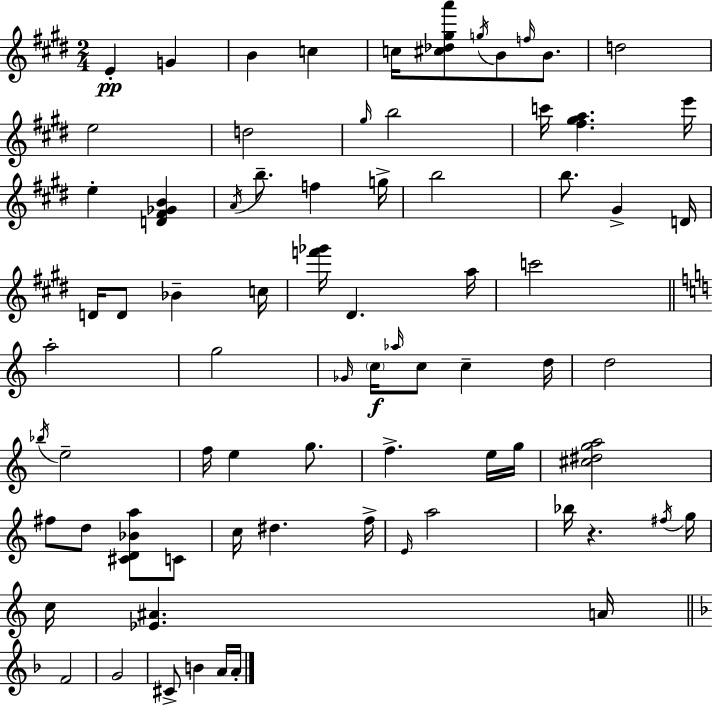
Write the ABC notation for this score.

X:1
T:
M:2/4
L:1/8
K:E
!pp!.E2 =G2 | B2 =c2 | =c/2 [^c_dga'] {/=g/2} B {=f/2} B3/2 | =d4 |
e4 | =d4 | {g/2} b4 | =c'/2 [fga]3 e'/2 |
.e2 [=DF_GB]2 | {/A/2} !tenuto!b3/2 =f2 !accent!=g/2 | b4 | b3/2 !accent!G2 =D/2 |
=D/2 =D !tenuto!_B2 =c/2 | [=f'_g']/2 D3 a/2 | =c'4 ||
K:C
.a4 | g4 | {_G/2} !f!c/2 {_a/2} c !tenuto!c2 d/2 | d4 |
{/_b/2} !tenuto!e4 | f/2 e2 g3/2 | !accent!f3 e/2 g/2 | [^c^dga]4 |
^f d [^CD_Ba] =C | c/2 ^d3 !accent!f/2 | {E/2} a4 | _b/2 z3 {/^f/2} g/2 |
c/2 [_E^A]3 =A/2 ||
K:F
F4 | G4 | !accent!^C =B2 A/2 .A/2 |]